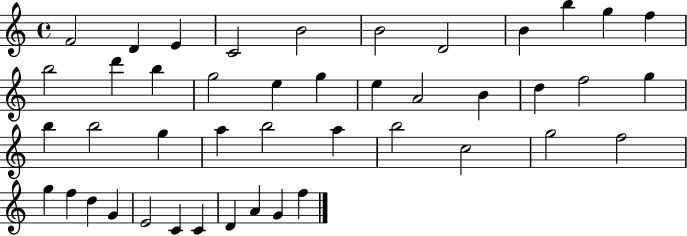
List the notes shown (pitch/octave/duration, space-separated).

F4/h D4/q E4/q C4/h B4/h B4/h D4/h B4/q B5/q G5/q F5/q B5/h D6/q B5/q G5/h E5/q G5/q E5/q A4/h B4/q D5/q F5/h G5/q B5/q B5/h G5/q A5/q B5/h A5/q B5/h C5/h G5/h F5/h G5/q F5/q D5/q G4/q E4/h C4/q C4/q D4/q A4/q G4/q F5/q